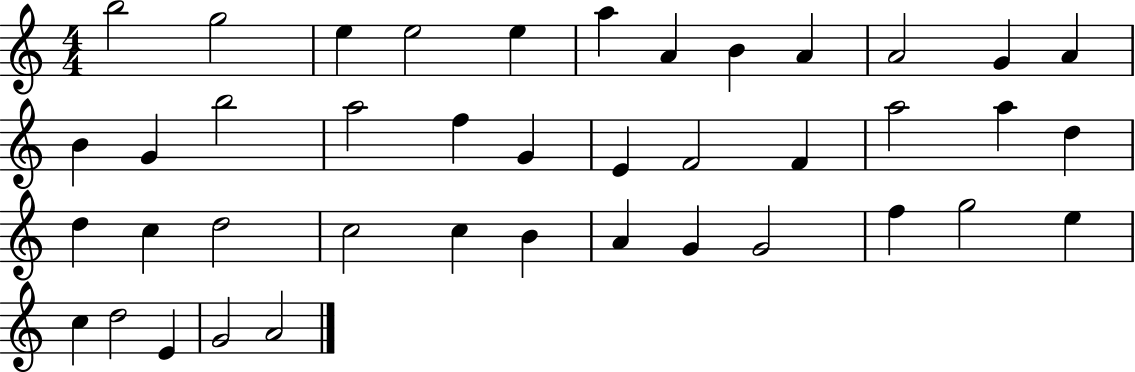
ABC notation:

X:1
T:
M:4/4
L:1/8
K:C
b4 g4 | e2 e4 e2 | a2 A2 B2 A2 | A4 G2 A2 |
B2 G2 b4 | a4 f2 G2 | E2 F4 F2 | a4 a2 d2 |
d2 c2 d4 | c4 c2 B2 | A2 G2 G4 | f2 g4 e2 |
c2 d4 E2 | G4 A4 |]